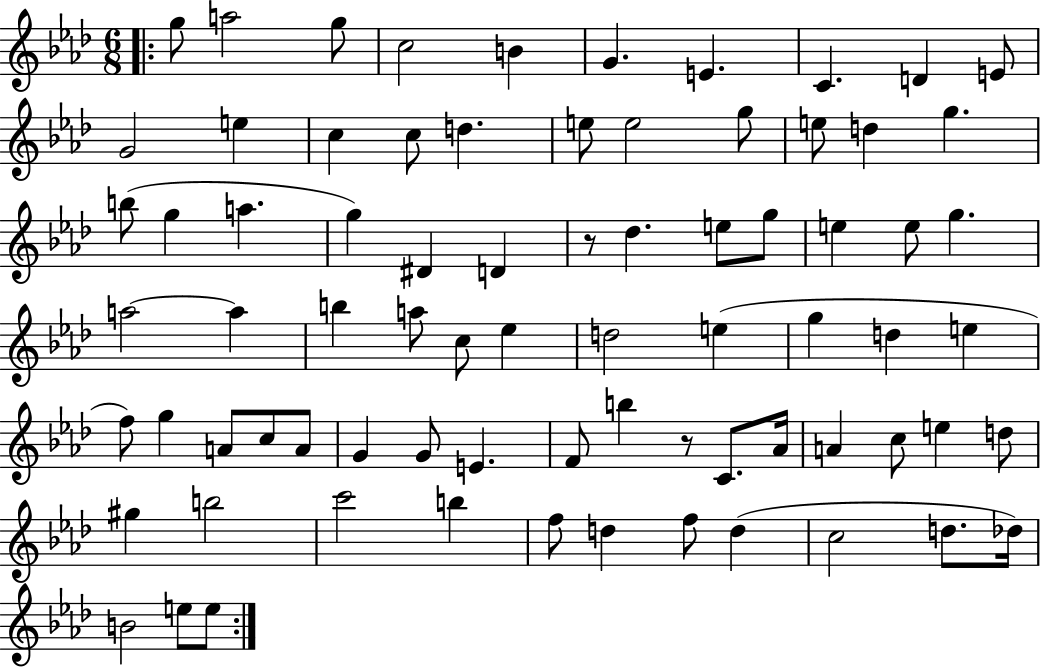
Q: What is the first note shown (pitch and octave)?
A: G5